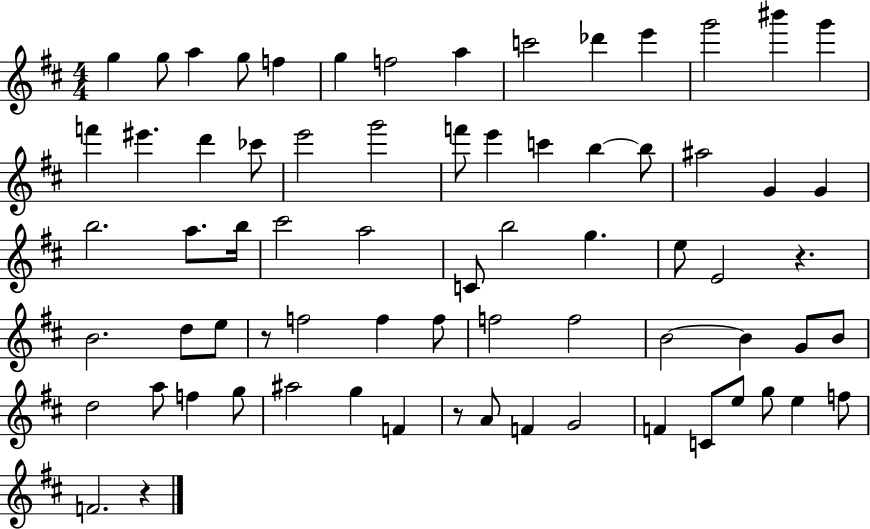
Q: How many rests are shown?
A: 4